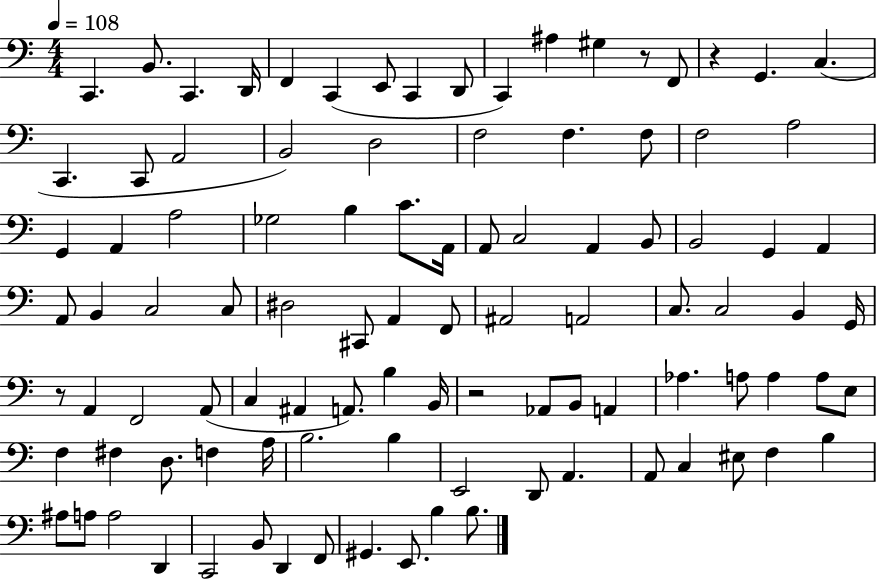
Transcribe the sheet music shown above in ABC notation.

X:1
T:
M:4/4
L:1/8
Q:1/4=108
K:C clef=bass
C,,3 B,,3/2 C,,3 D,,/2 | F,,2 (C,,2 E,, C,,2 D,, | C,,2) ^A,2 ^G,2 z F,, | z2 G,,3 (C,3 |
C,,3 C,, A,,4 | B,,4) D,4 | F,4 F,3 F, | F,4 A,4 |
G,,2 A,,2 A,4 | _G,4 B,2 C3/2 A,,/2 | A,, C,4 A,,2 B,, | B,,4 G,,2 A,,2 |
A,, B,,2 C,4 C, | ^D,4 ^C,, A,,2 F,, | ^A,,4 =A,,4 | C,3/2 C,4 B,,2 G,,/2 |
z A,,2 F,,4 (A,, | C,2 ^A,,2 =A,,3/2) B,2 B,,/2 | z4 _A,, B,, =A,,2 | _A,3 =A, =A,2 =A, E, |
F,2 ^F,2 D,3/2 =F,2 A,/2 | B,6 B,2 | E,,4 D,, A,,3 | A,, C,2 ^E, F,2 B,2 |
^A, =A, =A,4 D,,2 | C,,4 B,, D,,2 F,, | ^G,,3 E,,3/2 B,2 B,3/2 |]